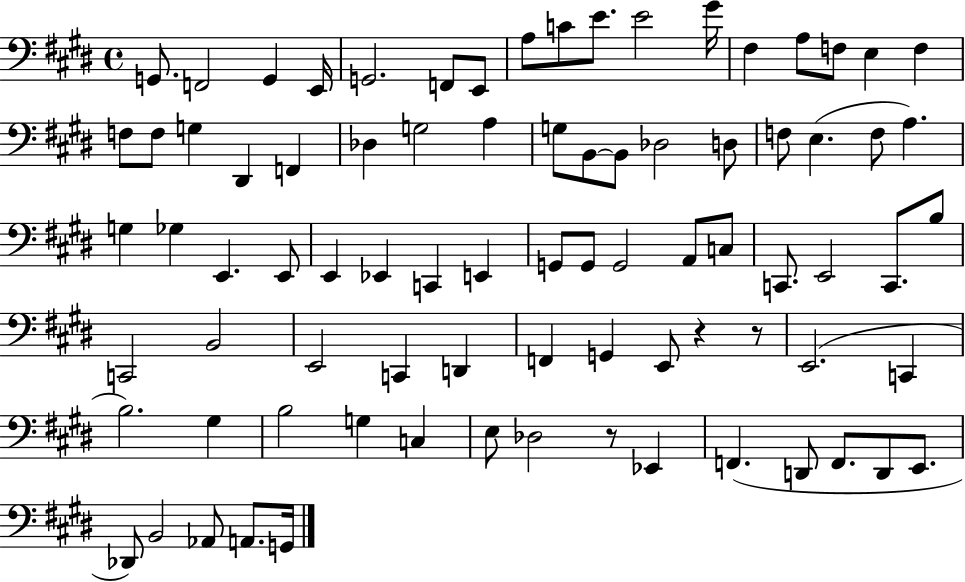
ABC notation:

X:1
T:
M:C
L:1/8
K:E clef=bass
=G,,3/2 =F,,4 =G,,2 E,,/2 | =G,,6 =F,, E,, | A, =C E3/2 E4 G/2 | F,2 A, =F, E,2 =F,2 |
=F, =F, =G,2 D,,2 =F,,2 | _D,2 =G,4 A,2 | =G, B,,- B,, _D,4 =D, | =F, (E,3 =F, A,3) |
=G,2 _G,2 E,,3 E,, | E,,2 _E,,2 =C,,2 =E,,2 | =G,, =G,, =G,,4 A,, =C, | =C,,3/2 E,,4 =C,,3/2 B, |
=C,,4 B,,4 | E,,4 =C,,2 =D,,2 | =F,,2 =G,,2 E,, z2 z | (E,,6 =C,,2 |
B,6) G,2 | B,4 =G,2 =C,2 | E, _D,4 z _E,,2 | (=F,,3 =D,, =F,,3/2 =D,, E,,3/2 |
_D,,) B,,4 _A,, =A,,3/2 =G,,/2 |]